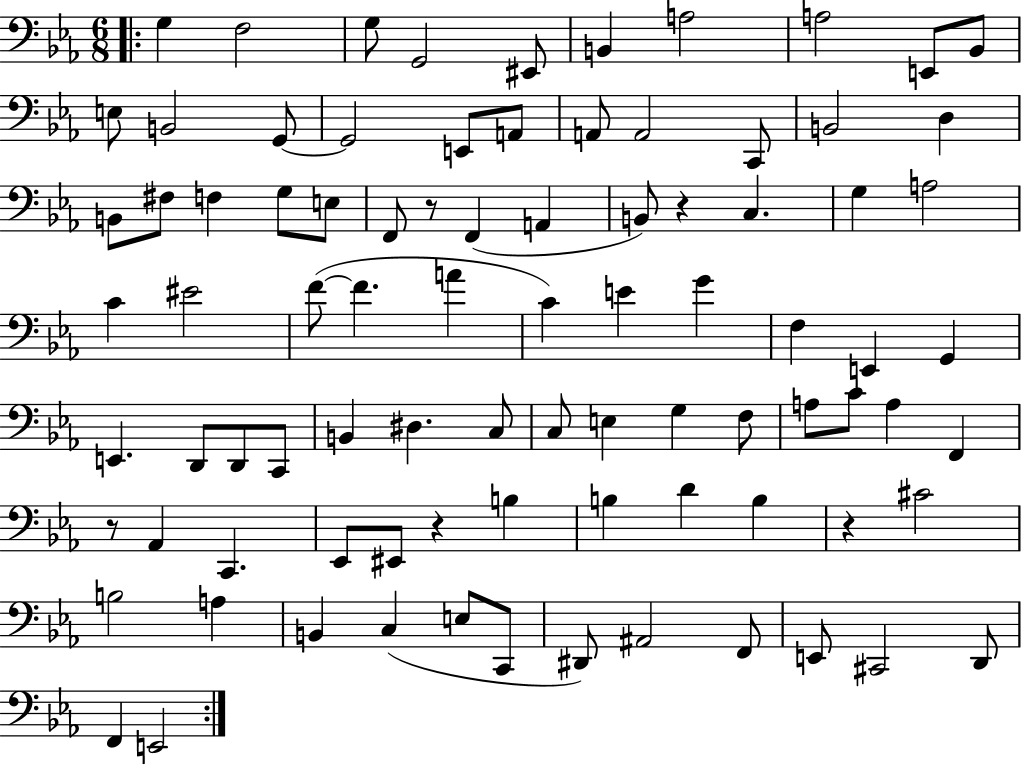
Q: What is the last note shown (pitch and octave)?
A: E2